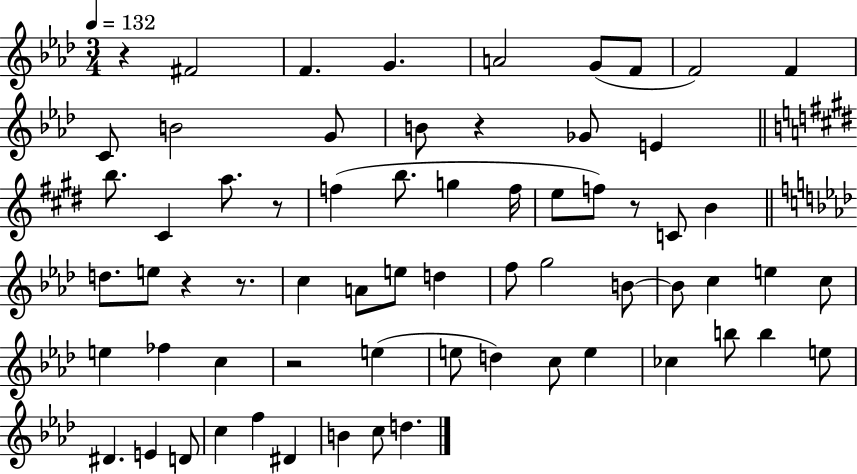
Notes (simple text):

R/q F#4/h F4/q. G4/q. A4/h G4/e F4/e F4/h F4/q C4/e B4/h G4/e B4/e R/q Gb4/e E4/q B5/e. C#4/q A5/e. R/e F5/q B5/e. G5/q F5/s E5/e F5/e R/e C4/e B4/q D5/e. E5/e R/q R/e. C5/q A4/e E5/e D5/q F5/e G5/h B4/e B4/e C5/q E5/q C5/e E5/q Fb5/q C5/q R/h E5/q E5/e D5/q C5/e E5/q Cb5/q B5/e B5/q E5/e D#4/q. E4/q D4/e C5/q F5/q D#4/q B4/q C5/e D5/q.